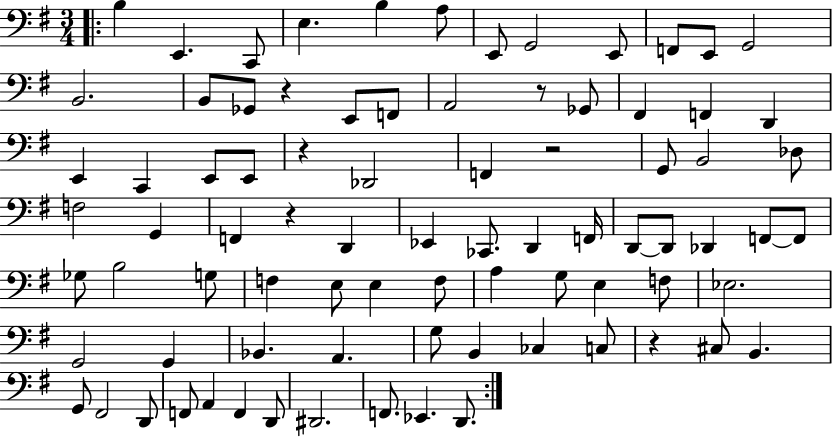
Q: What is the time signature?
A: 3/4